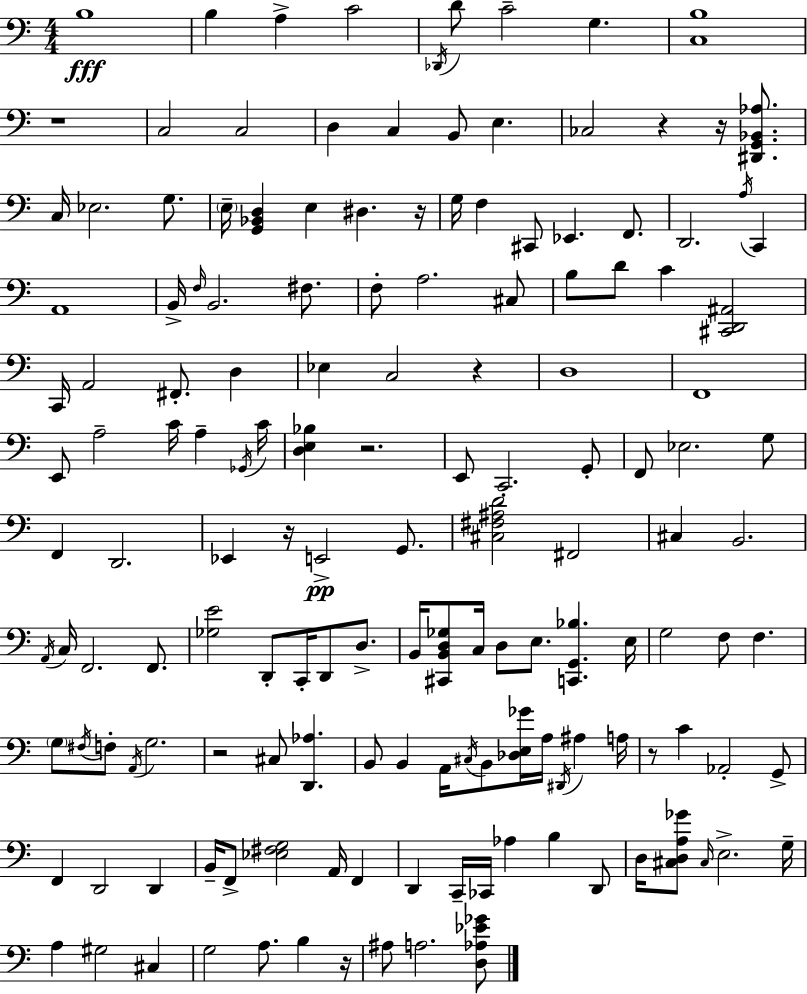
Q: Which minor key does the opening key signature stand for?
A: A minor